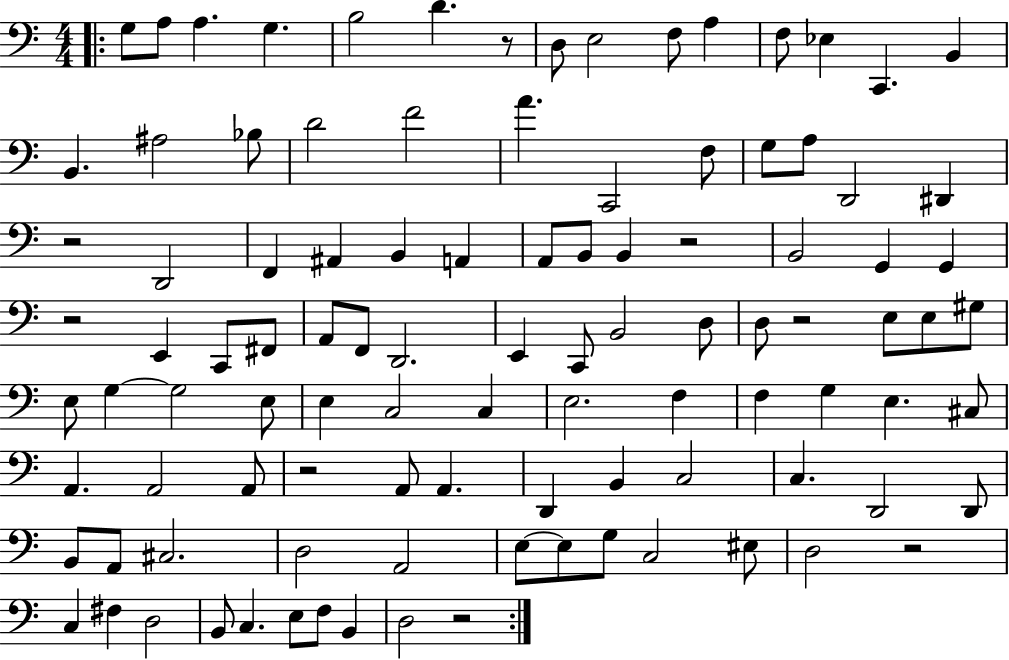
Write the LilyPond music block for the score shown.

{
  \clef bass
  \numericTimeSignature
  \time 4/4
  \key c \major
  \repeat volta 2 { \bar ".|:" g8 a8 a4. g4. | b2 d'4. r8 | d8 e2 f8 a4 | f8 ees4 c,4. b,4 | \break b,4. ais2 bes8 | d'2 f'2 | a'4. c,2 f8 | g8 a8 d,2 dis,4 | \break r2 d,2 | f,4 ais,4 b,4 a,4 | a,8 b,8 b,4 r2 | b,2 g,4 g,4 | \break r2 e,4 c,8 fis,8 | a,8 f,8 d,2. | e,4 c,8 b,2 d8 | d8 r2 e8 e8 gis8 | \break e8 g4~ g2 e8 | e4 c2 c4 | e2. f4 | f4 g4 e4. cis8 | \break a,4. a,2 a,8 | r2 a,8 a,4. | d,4 b,4 c2 | c4. d,2 d,8 | \break b,8 a,8 cis2. | d2 a,2 | e8~ e8 g8 c2 eis8 | d2 r2 | \break c4 fis4 d2 | b,8 c4. e8 f8 b,4 | d2 r2 | }
}